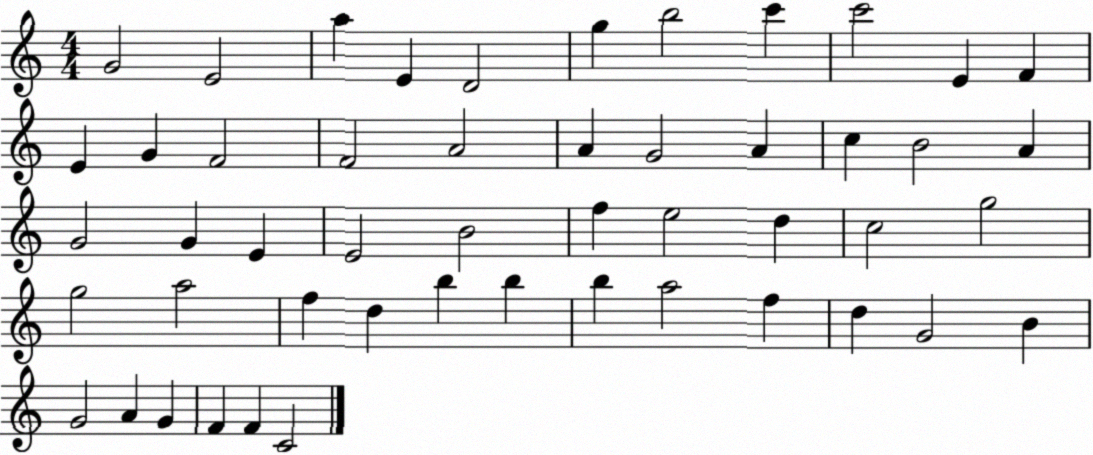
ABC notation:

X:1
T:
M:4/4
L:1/8
K:C
G4 E4 | a2 E2 D4 | g2 b4 c'2 | c'4 E2 F2 |
E2 G2 F4 | F4 A4 | A2 G4 A2 | c2 B4 A2 |
G4 G2 E2 | E4 B4 | f2 e4 d2 | c4 g4 |
g4 a4 | f2 d2 b2 b2 | b2 a4 f2 | d2 G4 B2 |
G4 A2 G2 | F2 F2 C4 |]